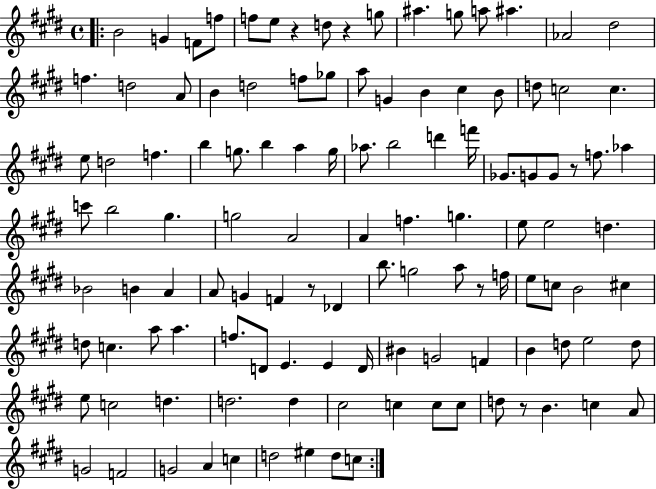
{
  \clef treble
  \time 4/4
  \defaultTimeSignature
  \key e \major
  \repeat volta 2 { \bar ".|:" b'2 g'4 f'8 f''8 | f''8 e''8 r4 d''8 r4 g''8 | ais''4. g''8 a''8 ais''4. | aes'2 dis''2 | \break f''4. d''2 a'8 | b'4 d''2 f''8 ges''8 | a''8 g'4 b'4 cis''4 b'8 | d''8 c''2 c''4. | \break e''8 d''2 f''4. | b''4 g''8. b''4 a''4 g''16 | aes''8. b''2 d'''4 f'''16 | ges'8. g'8 g'8 r8 f''8. aes''4 | \break c'''8 b''2 gis''4. | g''2 a'2 | a'4 f''4. g''4. | e''8 e''2 d''4. | \break bes'2 b'4 a'4 | a'8 g'4 f'4 r8 des'4 | b''8. g''2 a''8 r8 f''16 | e''8 c''8 b'2 cis''4 | \break d''8 c''4. a''8 a''4. | f''8. d'8 e'4. e'4 d'16 | bis'4 g'2 f'4 | b'4 d''8 e''2 d''8 | \break e''8 c''2 d''4. | d''2. d''4 | cis''2 c''4 c''8 c''8 | d''8 r8 b'4. c''4 a'8 | \break g'2 f'2 | g'2 a'4 c''4 | d''2 eis''4 d''8 c''8 | }
}